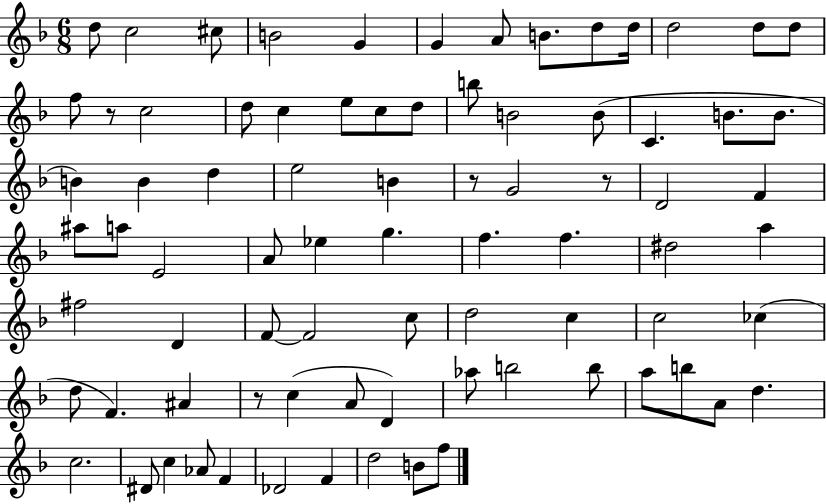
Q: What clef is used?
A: treble